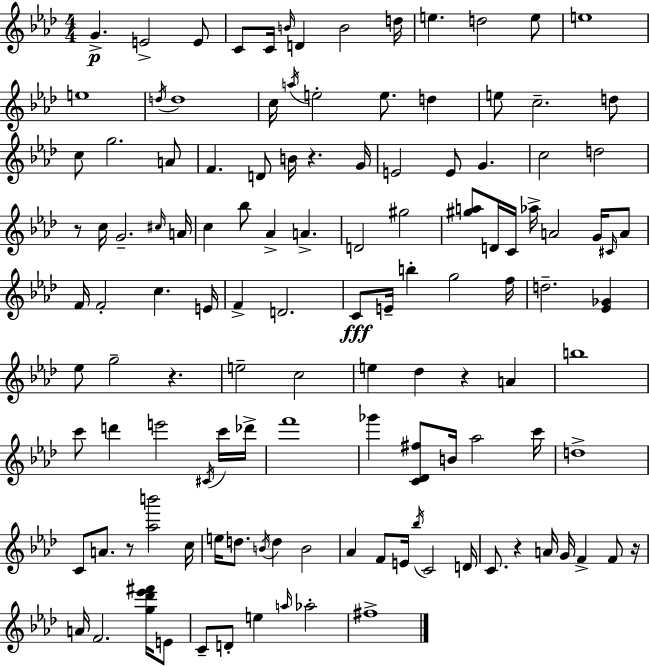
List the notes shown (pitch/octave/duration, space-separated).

G4/q. E4/h E4/e C4/e C4/s {B4/s} D4/q B4/h D5/s E5/q. D5/h E5/e E5/w E5/w {D5/s} D5/w C5/s {A5/s} E5/h E5/e. D5/q E5/e C5/h. D5/e C5/e G5/h. A4/e F4/q. D4/e B4/s R/q. G4/s E4/h E4/e G4/q. C5/h D5/h R/e C5/s G4/h. {C#5/s} A4/s C5/q Bb5/e Ab4/q A4/q. D4/h G#5/h [G#5,A5]/e D4/s C4/s Ab5/s A4/h G4/s {C#4/s} A4/e F4/s F4/h C5/q. E4/s F4/q D4/h. C4/e E4/s B5/q G5/h F5/s D5/h. [Eb4,Gb4]/q Eb5/e G5/h R/q. E5/h C5/h E5/q Db5/q R/q A4/q B5/w C6/e D6/q E6/h {C#4/s} C6/s Db6/s F6/w Gb6/q [C4,Db4,F#5]/e B4/s Ab5/h C6/s D5/w C4/e A4/e. R/e [Ab5,B6]/h C5/s E5/s D5/e. {B4/s} D5/q B4/h Ab4/q F4/e E4/s {Bb5/s} C4/h D4/s C4/e. R/q A4/s G4/s F4/q F4/e R/s A4/s F4/h. [G5,Db6,Eb6,F#6]/s E4/e C4/e D4/e E5/q {A5/s} Ab5/h F#5/w